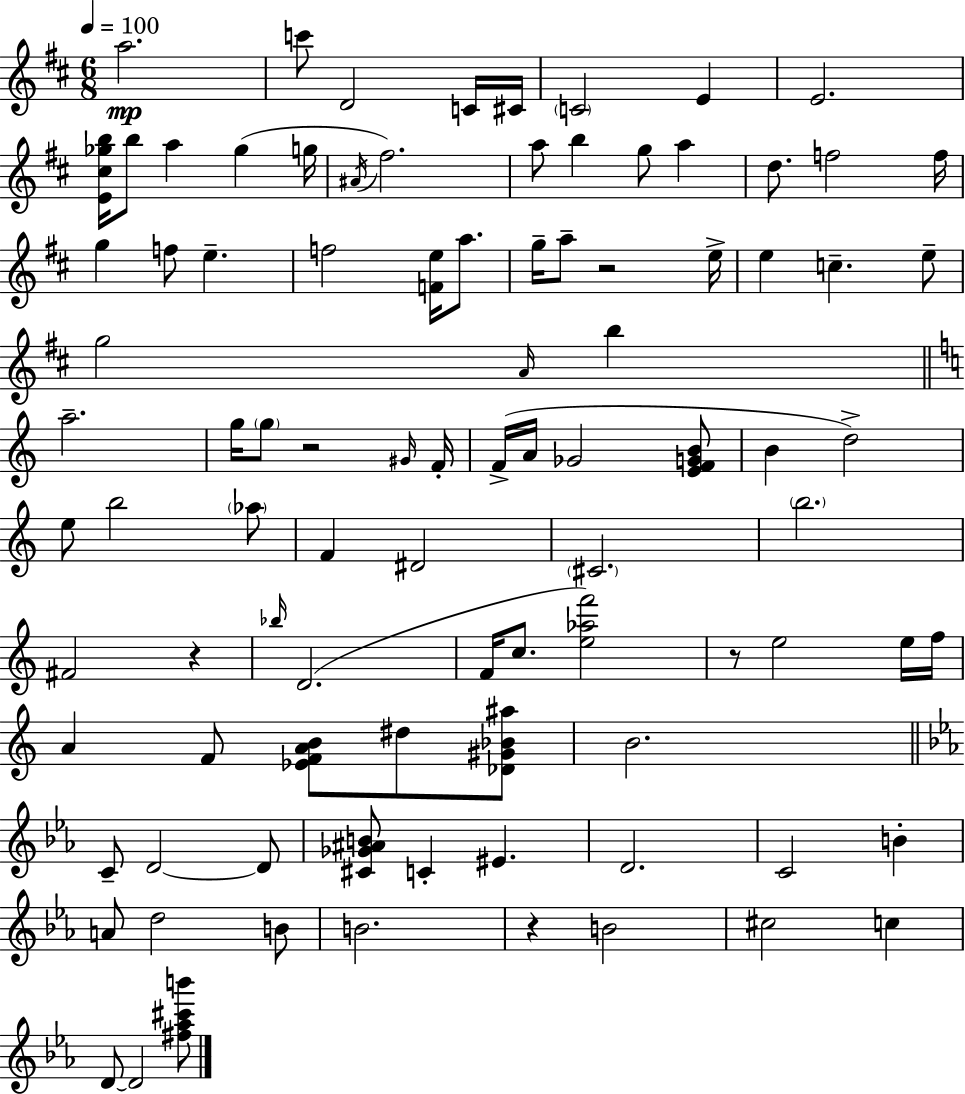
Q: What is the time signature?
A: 6/8